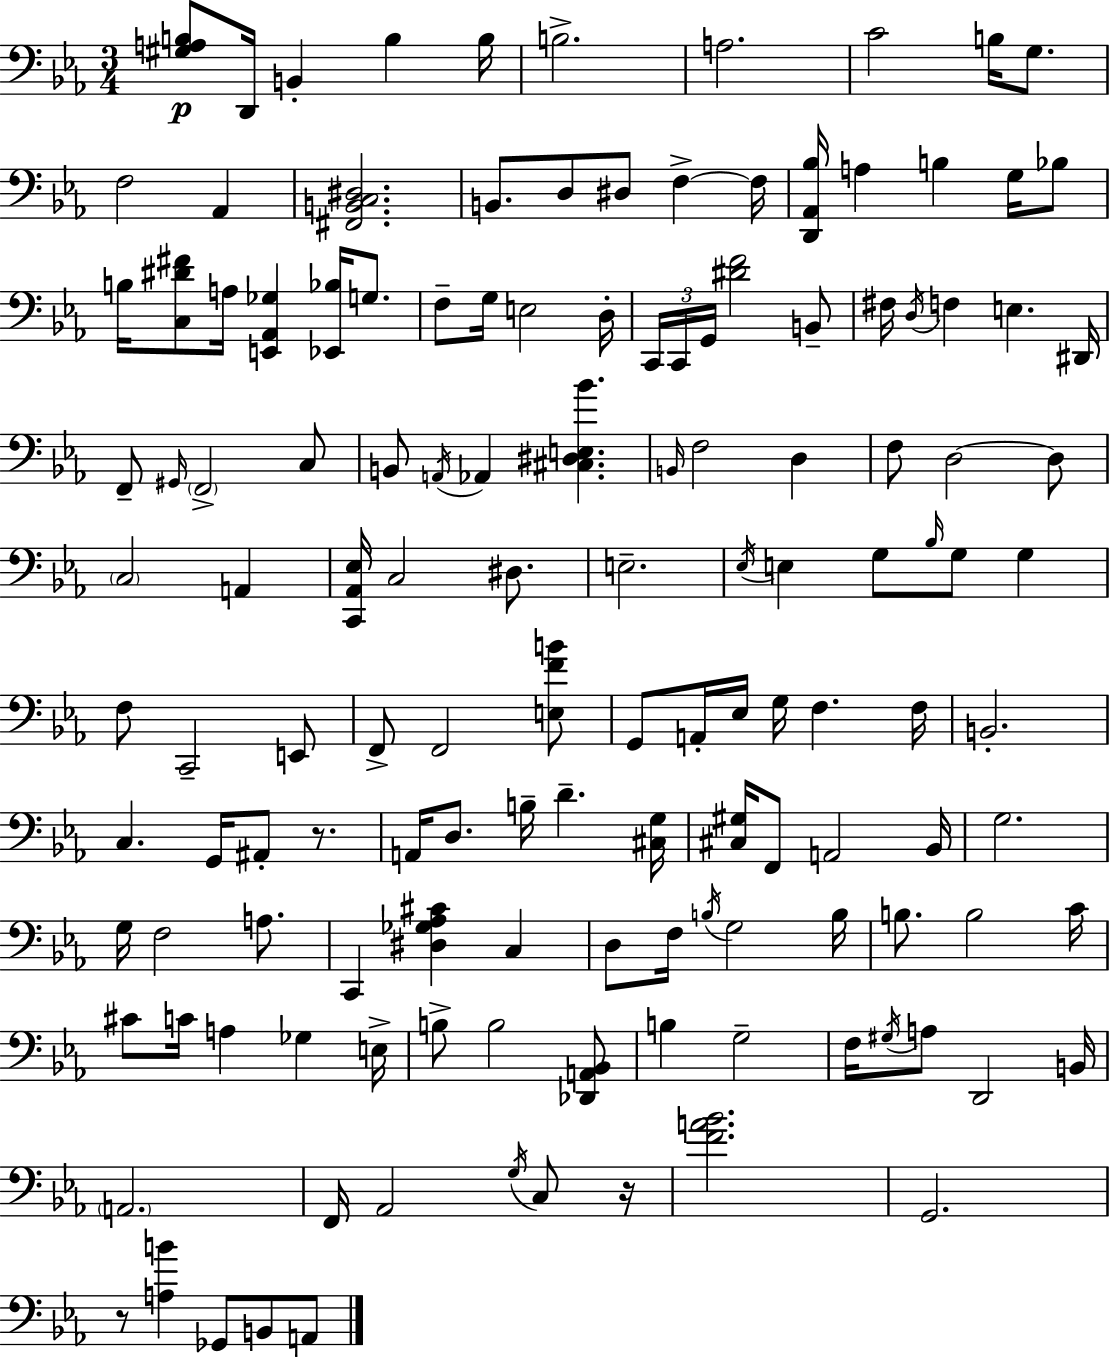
{
  \clef bass
  \numericTimeSignature
  \time 3/4
  \key ees \major
  <gis a b>8\p d,16 b,4-. b4 b16 | b2.-> | a2. | c'2 b16 g8. | \break f2 aes,4 | <fis, b, c dis>2. | b,8. d8 dis8 f4->~ f16 | <d, aes, bes>16 a4 b4 g16 bes8 | \break b16 <c dis' fis'>8 a16 <e, aes, ges>4 <ees, bes>16 g8. | f8-- g16 e2 d16-. | \tuplet 3/2 { c,16 c,16 g,16 } <dis' f'>2 b,8-- | fis16 \acciaccatura { d16 } f4 e4. dis,16 | \break f,8-- \grace { gis,16 } \parenthesize f,2-> c8 | b,8 \acciaccatura { a,16 } aes,4 <cis dis e bes'>4. | \grace { b,16 } f2 d4 | f8 d2~ d8 | \break \parenthesize c2 a,4 | <c, aes, ees>16 c2 dis8. | e2.-- | \acciaccatura { ees16 } e4 g8 \grace { bes16 } g8 g4 | \break f8 c,2-- e,8 | f,8-> f,2 <e f' b'>8 | g,8 a,16-. ees16 g16 f4. f16 | b,2.-. | \break c4. g,16 ais,8-. r8. | a,16 d8. b16-- d'4.-- <cis g>16 | <cis gis>16 f,8 a,2 bes,16 | g2. | \break g16 f2 a8. | c,4 <dis ges aes cis'>4 c4 | d8 f16 \acciaccatura { b16 } g2 b16 | b8. b2 c'16 | \break cis'8 c'16 a4 ges4 e16-> | b8-> b2 <des, a, bes,>8 | b4 g2-- | f16 \acciaccatura { gis16 } a8 d,2 b,16 | \break \parenthesize a,2. | f,16 aes,2 \acciaccatura { g16 } c8 r16 | <f' a' bes'>2. | g,2. | \break r8 <a b'>4 ges,8 b,8 a,8 | \bar "|."
}